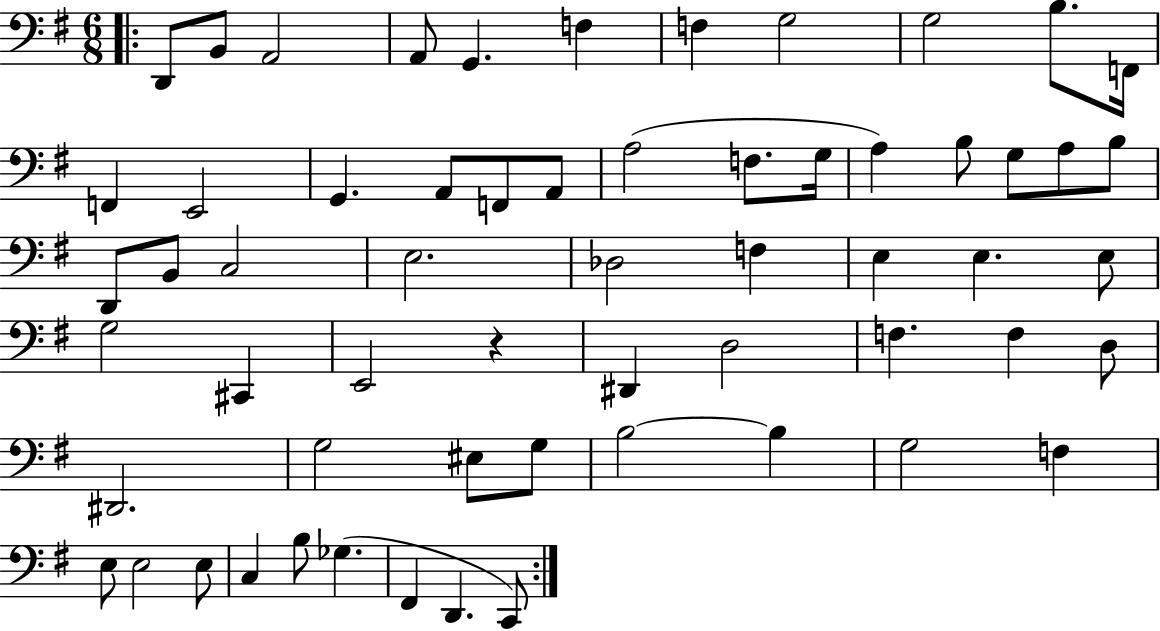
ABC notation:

X:1
T:
M:6/8
L:1/8
K:G clef=bass
|: D,, B,, A,,4 | A,, G,,3 =F,2 | =F,2 G,4 | G,4 B,3/2 =F,,/2 |
=F,,2 E,,4 | G,,3 A,, =F,, A,, | (A,4 =F,3/2 G,/2 | A,2) B, G, A, B, |
D,, B,, C,4 | E,6 | _D,4 =F,2 | E,2 E,3 E, |
G,4 ^C,,2 | E,,4 z2 | ^D,,2 =D,4 | =F,3 =F,2 D, |
^D,,6 | G,4 ^E, G, | B,4- B,2 | G,4 =F,2 |
E, E,4 E, | C,2 B, (_G,3 | F,,2 D,,3 C,,) :|